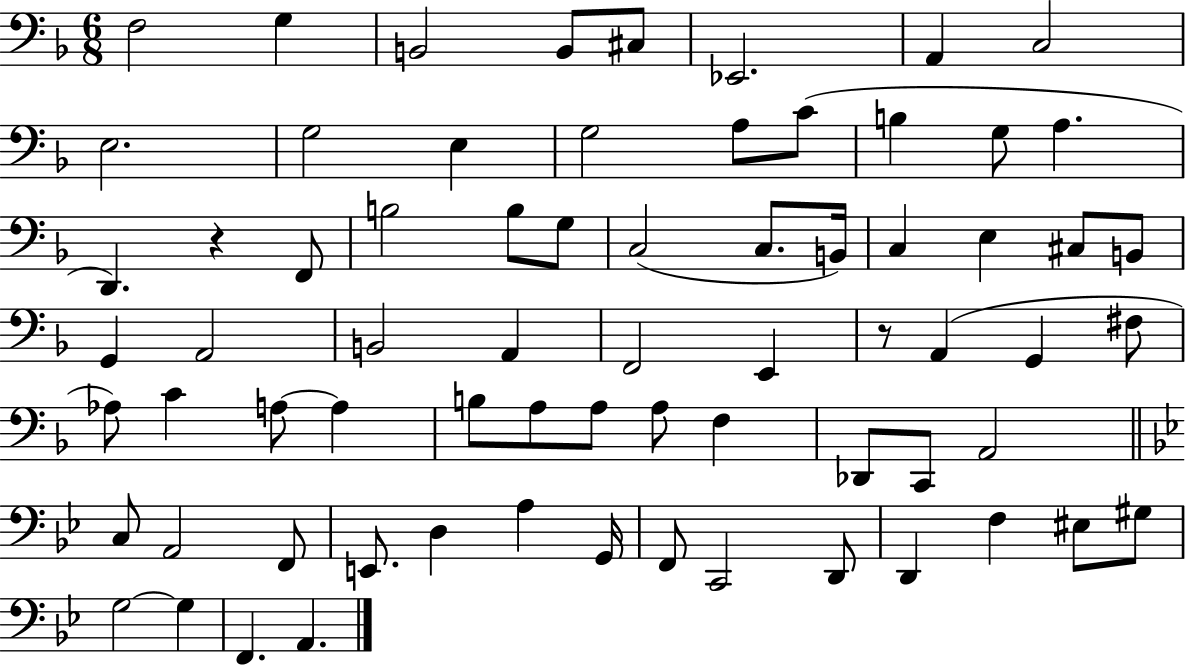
X:1
T:
M:6/8
L:1/8
K:F clef=bass
F,4 G,2 | =B,,4 =B,, ^C, | _E,,6 | A,,2 C,4 |
E,6 | G,4 E,2 | G,4 A, (C | =B,2 G, A,3 |
D,,3) z2 F,, | =B,4 =B, G, | (C,4 C,3/2 =B,,/2) | C,2 E,2 ^C, =B,, |
G,,2 A,,4 | =B,,4 A,,2 | F,,4 E,,2 | z (A,,2 G,,2 ^F, |
_A,) C2 =A,- =A,2 | =B, A, A, A, F,2 | _D,, C,, A,,4 ||
K:Gm clef=bass
C, A,,4 F,, | =E,,3/2 D,2 A,2 G,,/2 | F,, C,,4 D,, | D,,2 F,2 ^E, ^G, |
G,4- G,2 | F,,3 A,,3 |]